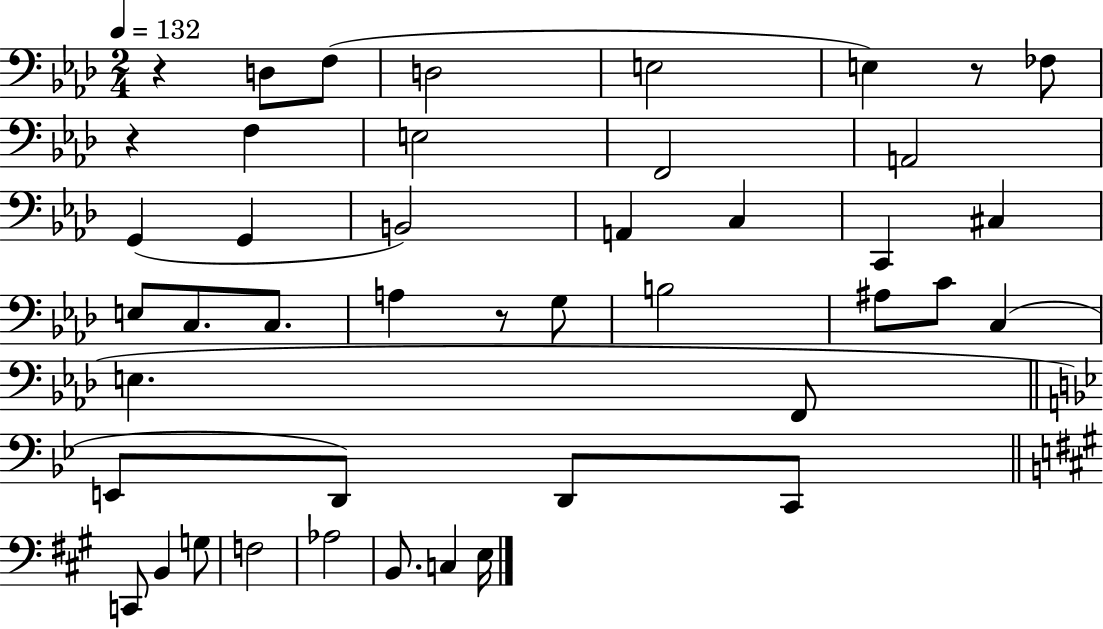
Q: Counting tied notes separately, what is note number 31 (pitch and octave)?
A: D2